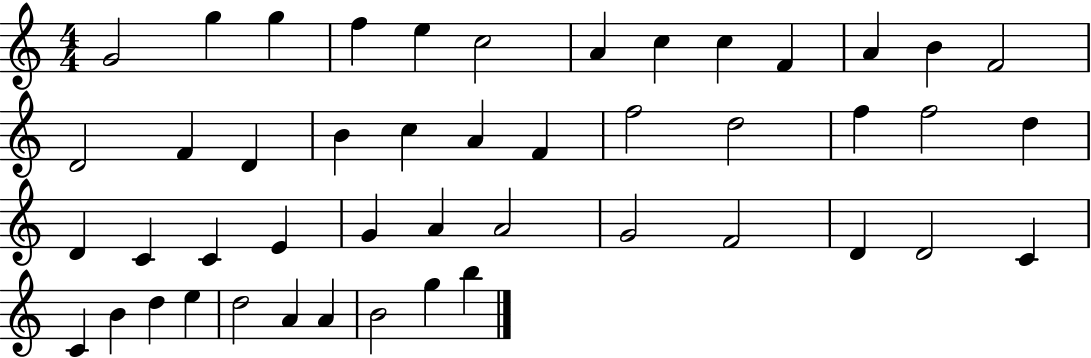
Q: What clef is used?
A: treble